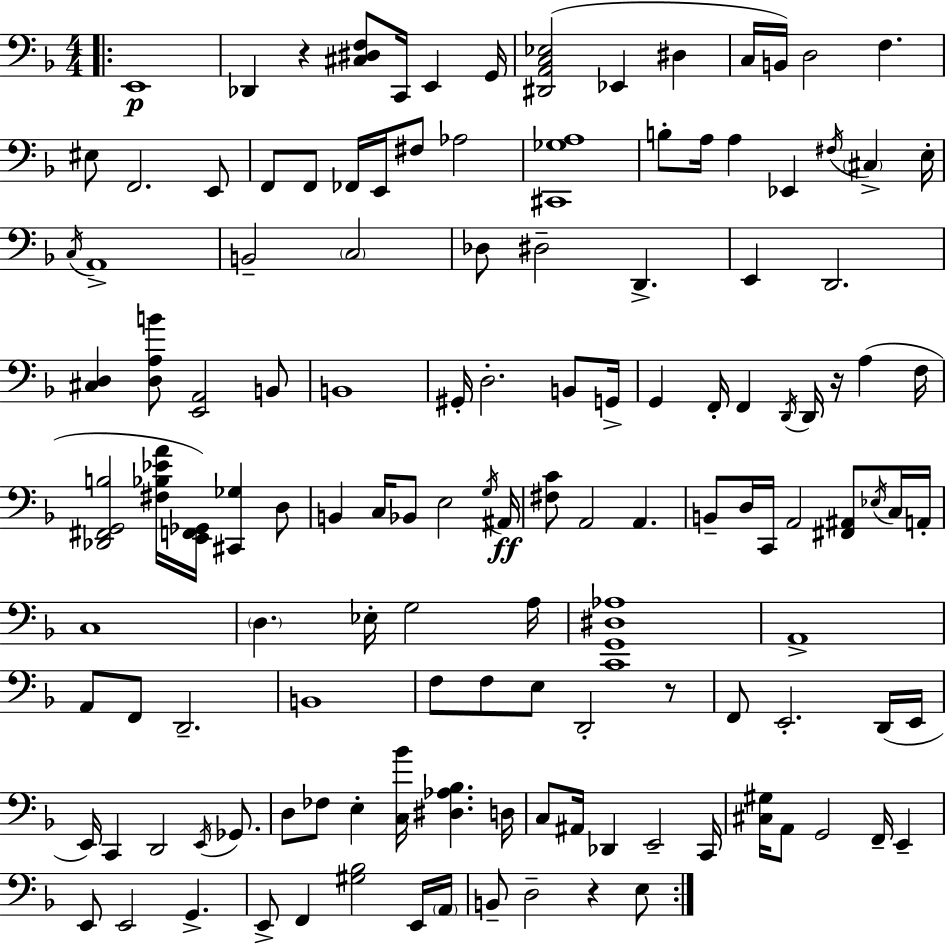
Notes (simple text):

E2/w Db2/q R/q [C#3,D#3,F3]/e C2/s E2/q G2/s [D#2,A2,C3,Eb3]/h Eb2/q D#3/q C3/s B2/s D3/h F3/q. E#3/e F2/h. E2/e F2/e F2/e Fb2/s E2/s F#3/e Ab3/h [C#2,Gb3,A3]/w B3/e A3/s A3/q Eb2/q {F#3/s} C#3/q E3/s {C3/s} A2/w B2/h C3/h Db3/e D#3/h D2/q. E2/q D2/h. [C#3,D3]/q [D3,A3,B4]/e [E2,A2]/h B2/e B2/w G#2/s D3/h. B2/e G2/s G2/q F2/s F2/q {D2/s} D2/s R/s A3/q F3/s [Db2,F#2,G2,B3]/h [F#3,Bb3,Eb4,A4]/s [E2,F2,Gb2]/s [C#2,Gb3]/q D3/e B2/q C3/s Bb2/e E3/h {G3/s} A#2/s [F#3,C4]/e A2/h A2/q. B2/e D3/s C2/s A2/h [F#2,A#2]/e {Eb3/s} C3/s A2/s C3/w D3/q. Eb3/s G3/h A3/s [C2,G2,D#3,Ab3]/w A2/w A2/e F2/e D2/h. B2/w F3/e F3/e E3/e D2/h R/e F2/e E2/h. D2/s E2/s E2/s C2/q D2/h {E2/s} Gb2/e. D3/e Fb3/e E3/q [C3,Bb4]/s [D#3,Ab3,Bb3]/q. D3/s C3/e A#2/s Db2/q E2/h C2/s [C#3,G#3]/s A2/e G2/h F2/s E2/q E2/e E2/h G2/q. E2/e F2/q [G#3,Bb3]/h E2/s A2/s B2/e D3/h R/q E3/e